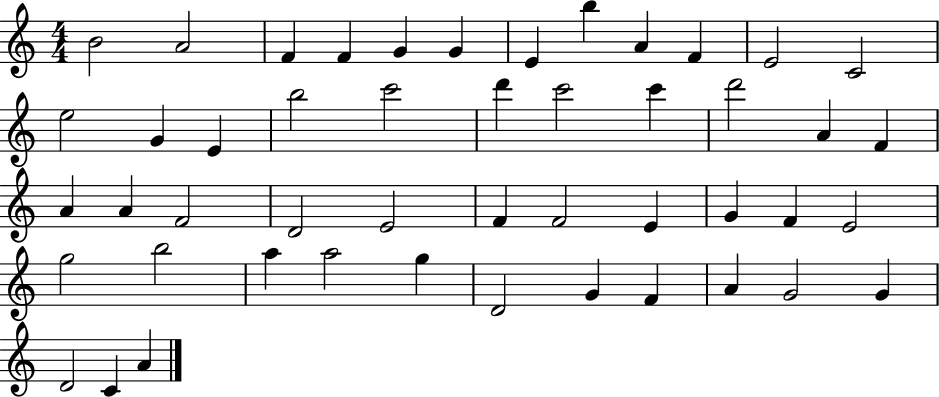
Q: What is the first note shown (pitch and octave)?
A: B4